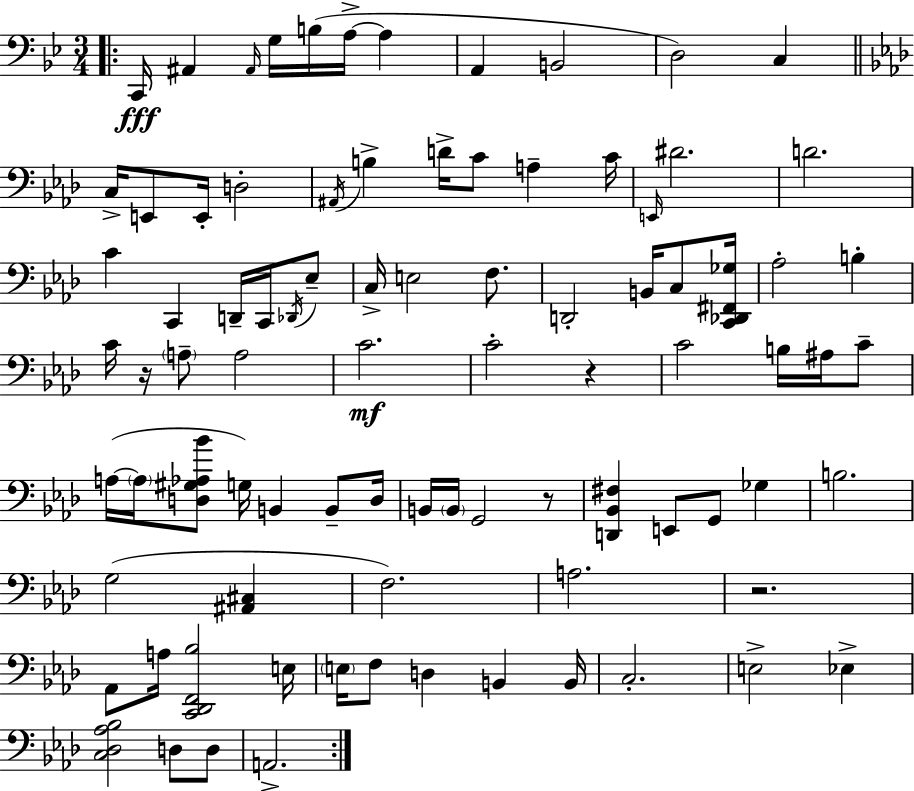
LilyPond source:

{
  \clef bass
  \numericTimeSignature
  \time 3/4
  \key bes \major
  \repeat volta 2 { \bar ".|:" c,16\fff ais,4 \grace { ais,16 } g16 b16( a16->~ a4 | a,4 b,2 | d2) c4 | \bar "||" \break \key f \minor c16-> e,8 e,16-. d2-. | \acciaccatura { ais,16 } b4-> d'16-> c'8 a4-- c'16 | \grace { e,16 } dis'2. | d'2. | \break c'4 c,4 d,16-- c,16 \acciaccatura { des,16 } ees8-- | c16-> e2 f8. | d,2-. b,16 c8 <c, des, fis, ges>16 | aes2-. b4-. | \break c'16 r16 \parenthesize a8-- a2 | c'2.\mf | c'2-. r4 | c'2 b16 ais16 c'8-- | \break a16~( \parenthesize a16 <d gis aes bes'>8 g16) b,4 b,8-- d16 | b,16 \parenthesize b,16 g,2 r8 | <d, bes, fis>4 e,8 g,8 ges4 | b2. | \break g2( <ais, cis>4 | f2.) | a2. | r2. | \break aes,8 a16 <c, des, f, bes>2 e16 | \parenthesize e16 f8 d4 b,4 b,16 | c2.-. | e2-> ees4-> | \break <c des aes bes>2 d8 d8 | a,2.-> | }
}